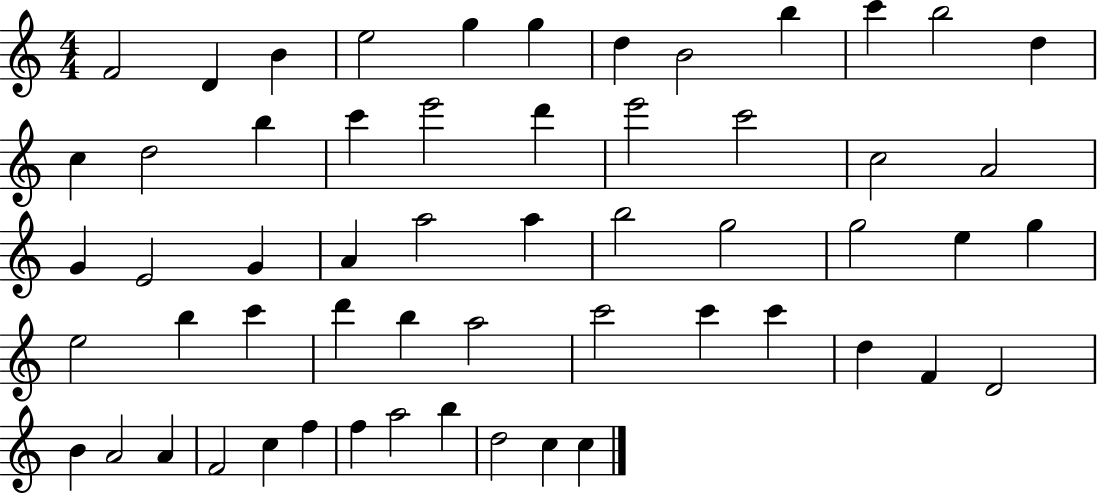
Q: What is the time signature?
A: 4/4